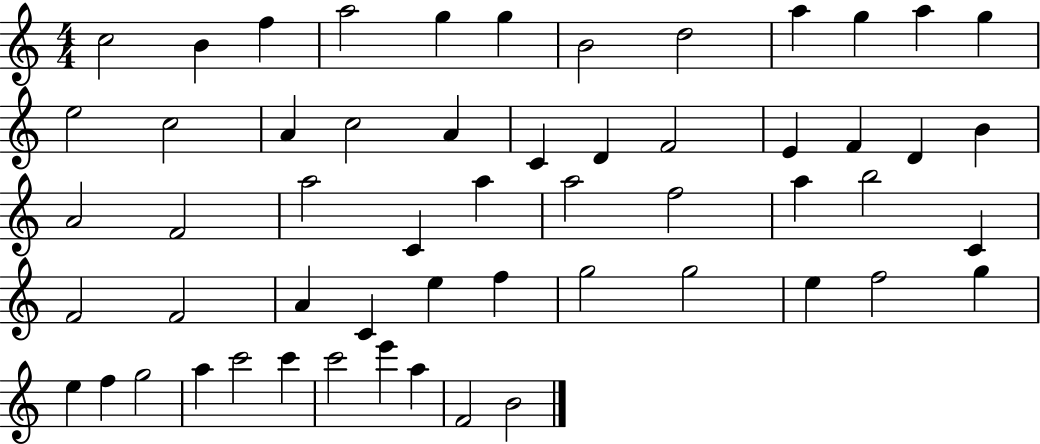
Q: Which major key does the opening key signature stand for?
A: C major